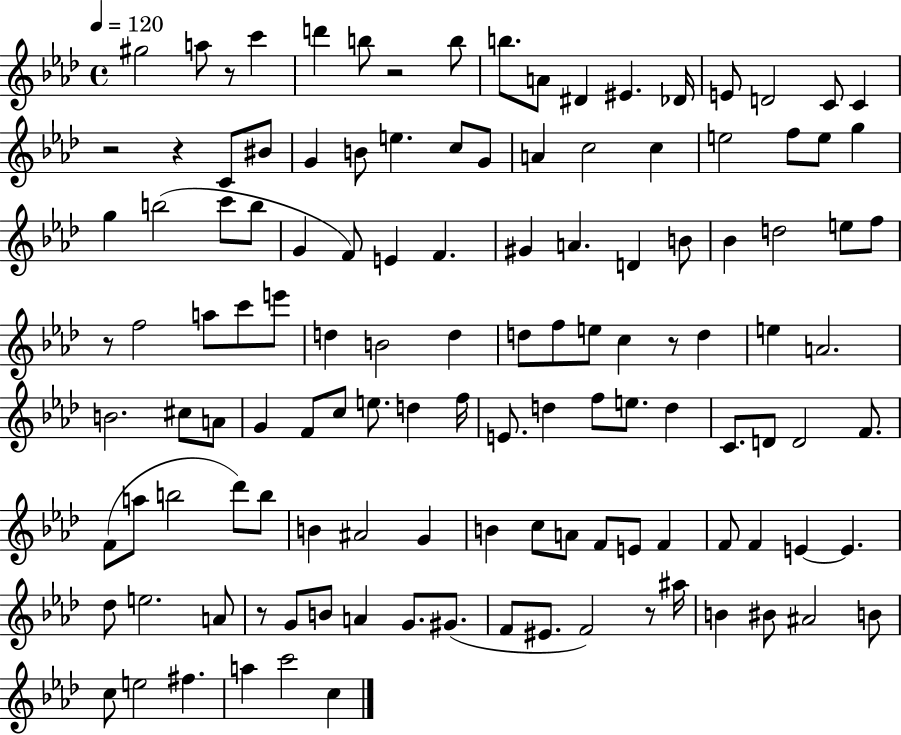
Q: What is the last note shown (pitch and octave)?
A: C5